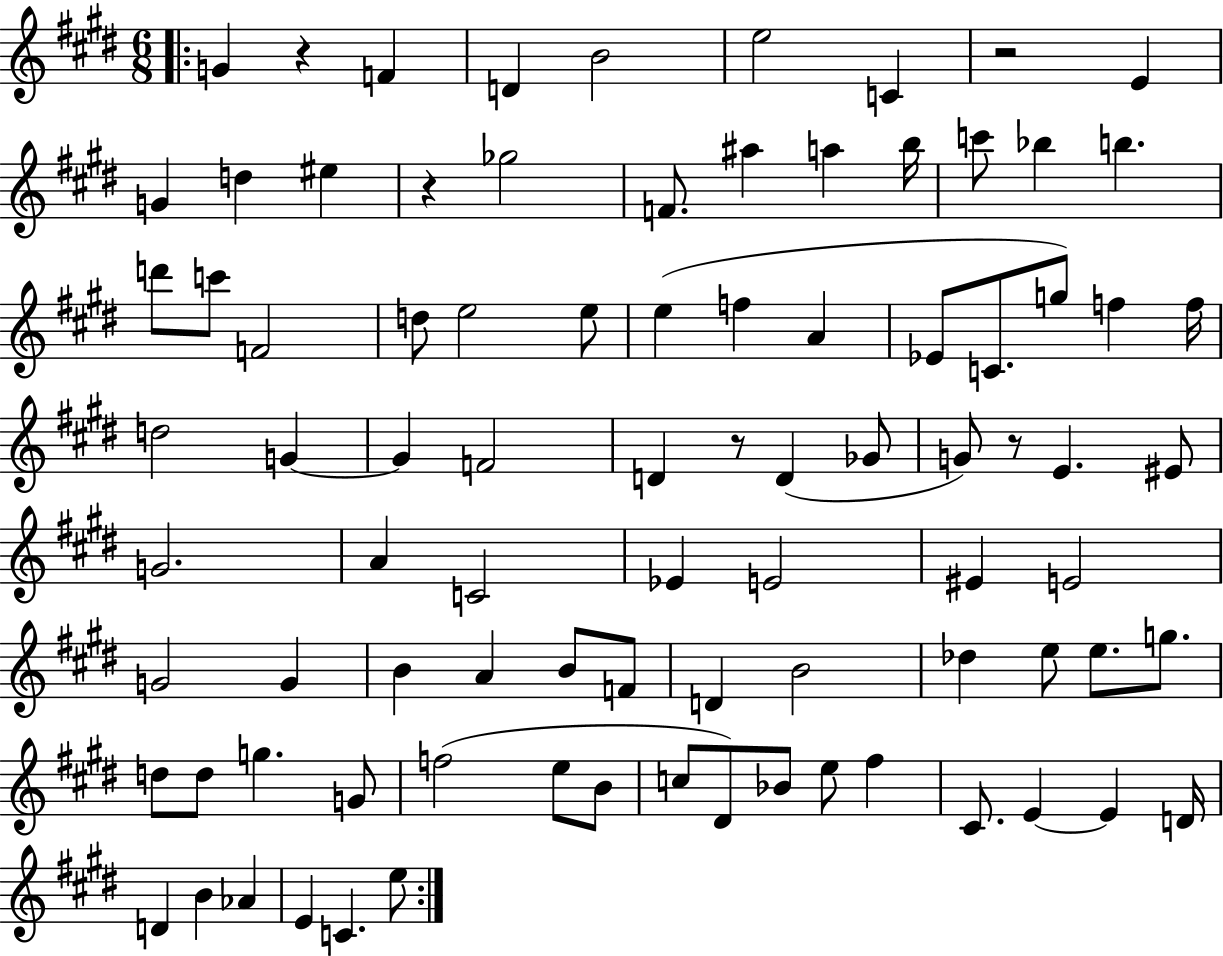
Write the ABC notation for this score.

X:1
T:
M:6/8
L:1/8
K:E
|: =G2 z2 =F2 | =D2 B4 | e4 =C2 | z4 E2 |
=G2 =d2 ^e2 | z2 _g4 | =F3/2 ^a2 =a2 b/2 | =c' _b2 =b3 |
=d' =c' =F4 | =d e4 e | (e2 =f2 A2 | _E =C3/2 =g) =f2 =f/2 |
=d4 =G2- | =G2 =F4 | =D2 z (=D2 _G | =G) z E3 ^E |
=G6 | A2 =C4 | _E2 =E4 | ^E2 =E4 |
=G4 =G2 | B2 A2 B =F | =D2 B4 | _d2 e e3/2 =g3/2 |
=d =d =g3 =G | (=f4 e B | =c D) _B e f2 | C3/2 E2- E2 =D/2 |
=D2 B2 _A2 | E2 =C3 e :|